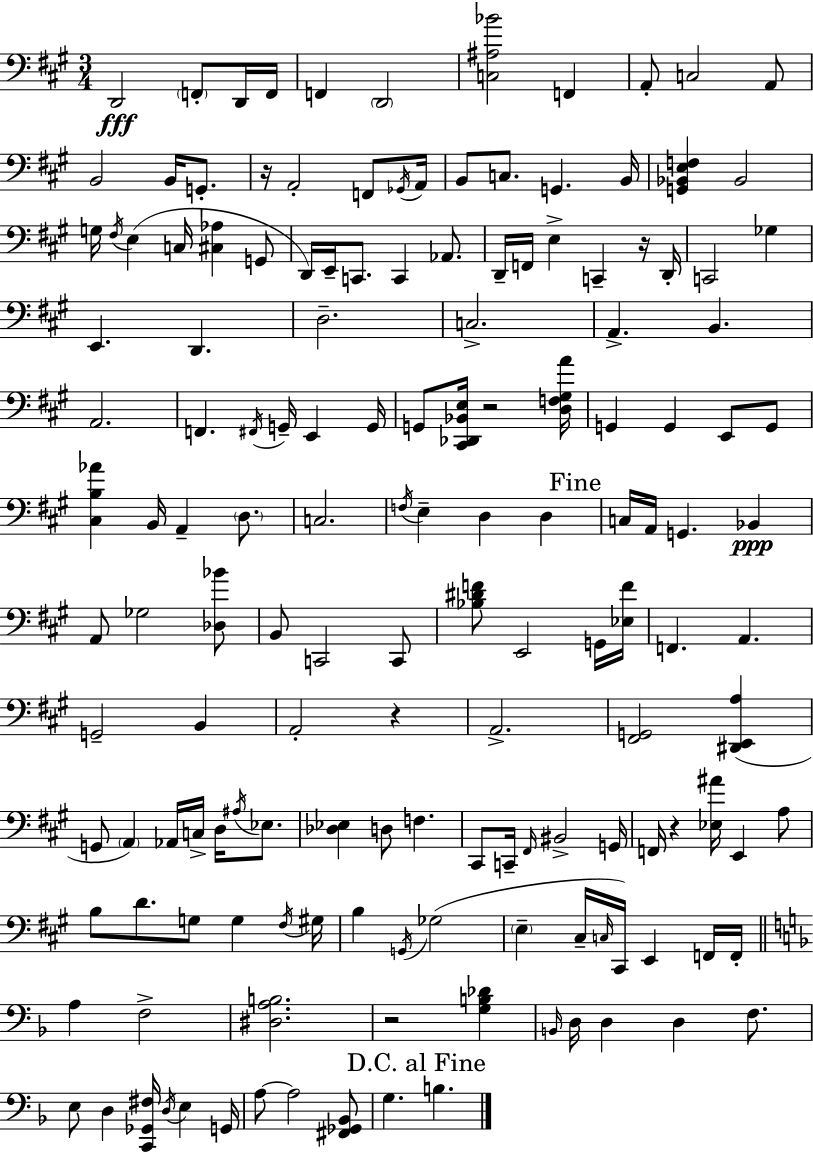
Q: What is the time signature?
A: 3/4